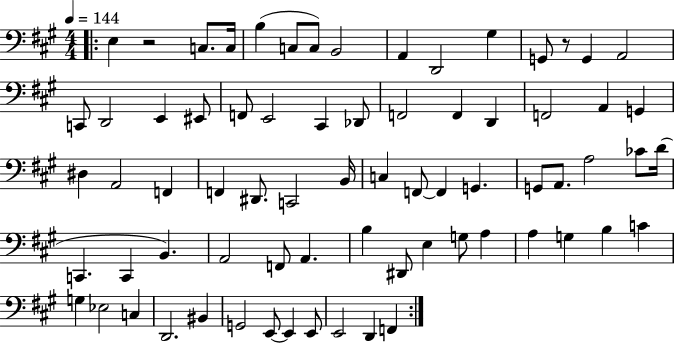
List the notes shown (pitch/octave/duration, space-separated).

E3/q R/h C3/e. C3/s B3/q C3/e C3/e B2/h A2/q D2/h G#3/q G2/e R/e G2/q A2/h C2/e D2/h E2/q E#2/e F2/e E2/h C#2/q Db2/e F2/h F2/q D2/q F2/h A2/q G2/q D#3/q A2/h F2/q F2/q D#2/e. C2/h B2/s C3/q F2/e F2/q G2/q. G2/e A2/e. A3/h Cb4/e D4/s C2/q. C2/q B2/q. A2/h F2/e A2/q. B3/q D#2/e E3/q G3/e A3/q A3/q G3/q B3/q C4/q G3/q Eb3/h C3/q D2/h. B#2/q G2/h E2/e E2/q E2/e E2/h D2/q F2/q